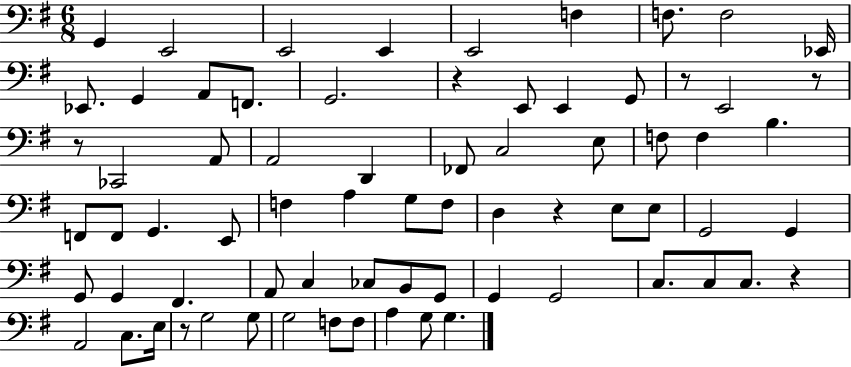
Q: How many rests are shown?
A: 7